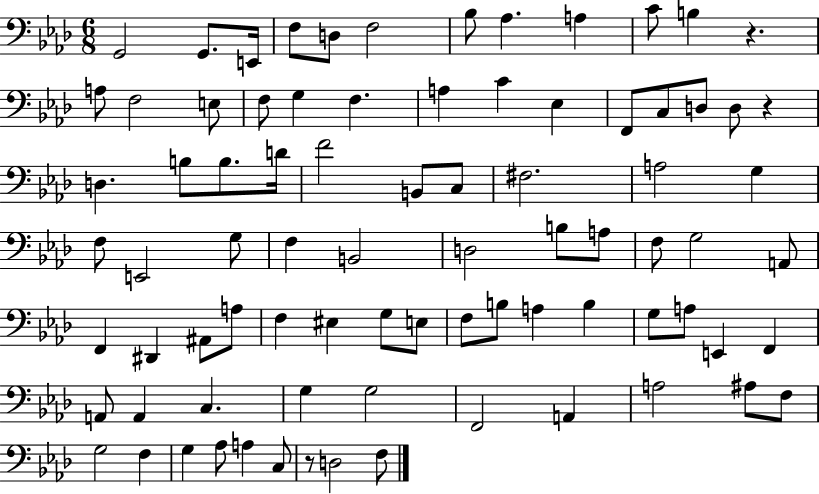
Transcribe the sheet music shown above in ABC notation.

X:1
T:
M:6/8
L:1/8
K:Ab clef=bass
G,,4 G,,3/2 =E,,/2 | F, =D, F,4 | B, A,3 =A,2 | C =B,2 z3 |
=A, F,4 =E, | F, G,2 F,3 | =A,2 C2 E,2 | F,, C, =D, =D, z2 |
=D,3 =B, =B,3/2 =D/2 | F4 =B,, C, | ^F,6 | =A,4 G,2 |
F, =E,,4 G, | F,2 =B,,4 | =D,4 =B, =A, | F, G,4 =A,, |
F,,2 ^D,,2 ^A,, =A, | F,2 ^E,2 G, =E, | F, =B, =A,2 =B,2 | G, =A, =E,,2 F,,2 |
=A,, =A,,2 C,3 | G,2 G,4 | F,,4 =A,,2 | =A,4 ^A, F, |
G,4 F,2 | G,2 A, =A,2 C, | z =D,4 F, |]